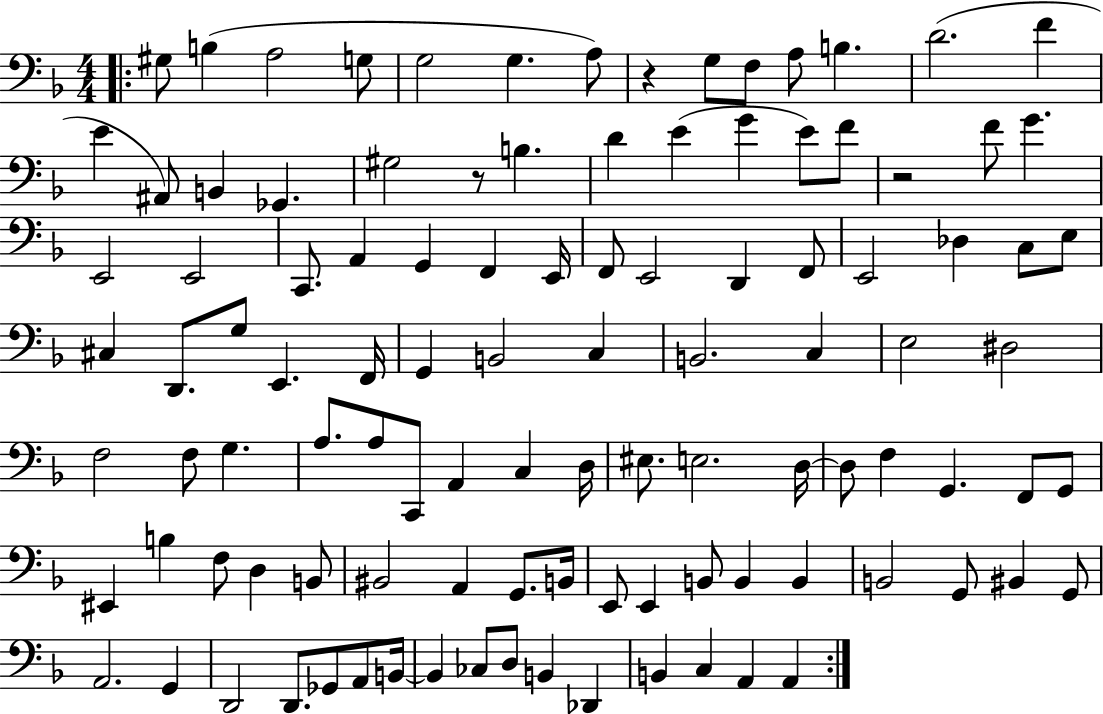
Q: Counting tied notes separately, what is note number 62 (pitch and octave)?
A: D3